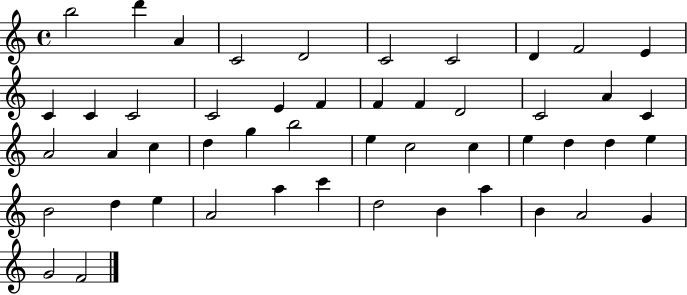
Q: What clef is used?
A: treble